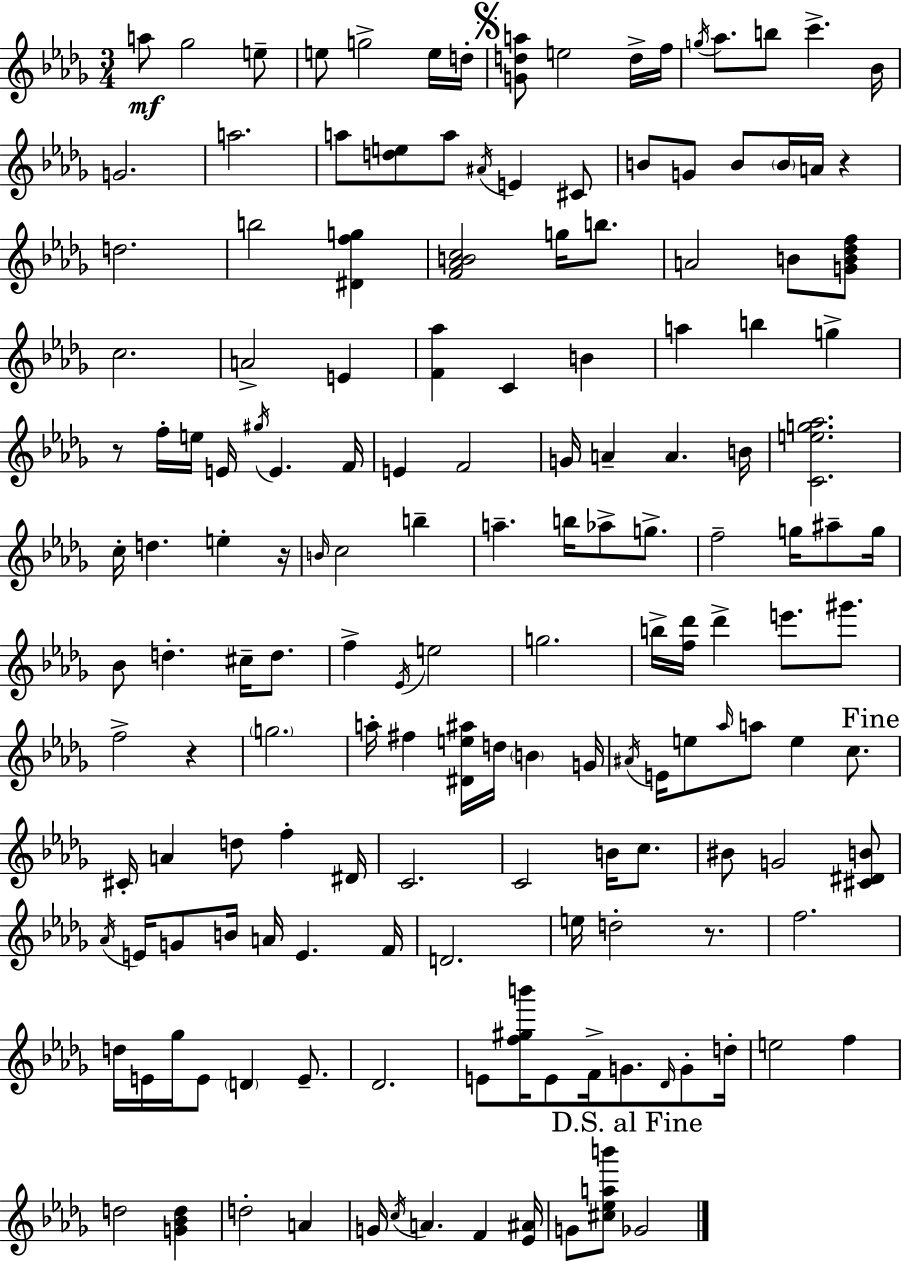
A5/e Gb5/h E5/e E5/e G5/h E5/s D5/s [G4,D5,A5]/e E5/h D5/s F5/s {G5/s} Ab5/e. B5/e C6/q. Bb4/s G4/h. A5/h. A5/e [D5,E5]/e A5/e {A#4/s} E4/q C#4/e B4/e G4/e B4/e B4/s A4/s R/q D5/h. B5/h [D#4,F5,G5]/q [F4,Ab4,B4,C5]/h G5/s B5/e. A4/h B4/e [G4,B4,Db5,F5]/e C5/h. A4/h E4/q [F4,Ab5]/q C4/q B4/q A5/q B5/q G5/q R/e F5/s E5/s E4/s {G#5/s} E4/q. F4/s E4/q F4/h G4/s A4/q A4/q. B4/s [C4,E5,G5,Ab5]/h. C5/s D5/q. E5/q R/s {B4/s} C5/h B5/q A5/q. B5/s Ab5/e G5/e. F5/h G5/s A#5/e G5/s Bb4/e D5/q. C#5/s D5/e. F5/q {Eb4/s} E5/h G5/h. B5/s [F5,Db6]/s Db6/q E6/e. G#6/e. F5/h R/q G5/h. A5/s F#5/q [D#4,E5,A#5]/s D5/s B4/q G4/s {A#4/s} E4/s E5/e {Ab5/s} A5/e E5/q C5/e. C#4/s A4/q D5/e F5/q D#4/s C4/h. C4/h B4/s C5/e. B#4/e G4/h [C#4,D#4,B4]/e {Ab4/s} E4/s G4/e B4/s A4/s E4/q. F4/s D4/h. E5/s D5/h R/e. F5/h. D5/s E4/s Gb5/s E4/e D4/q E4/e. Db4/h. E4/e [F5,G#5,B6]/s E4/e F4/s G4/e. {Db4/s} G4/e D5/s E5/h F5/q D5/h [G4,Bb4,D5]/q D5/h A4/q G4/s {C5/s} A4/q. F4/q [Eb4,A#4]/s G4/e [C#5,Eb5,A5,B6]/e Gb4/h